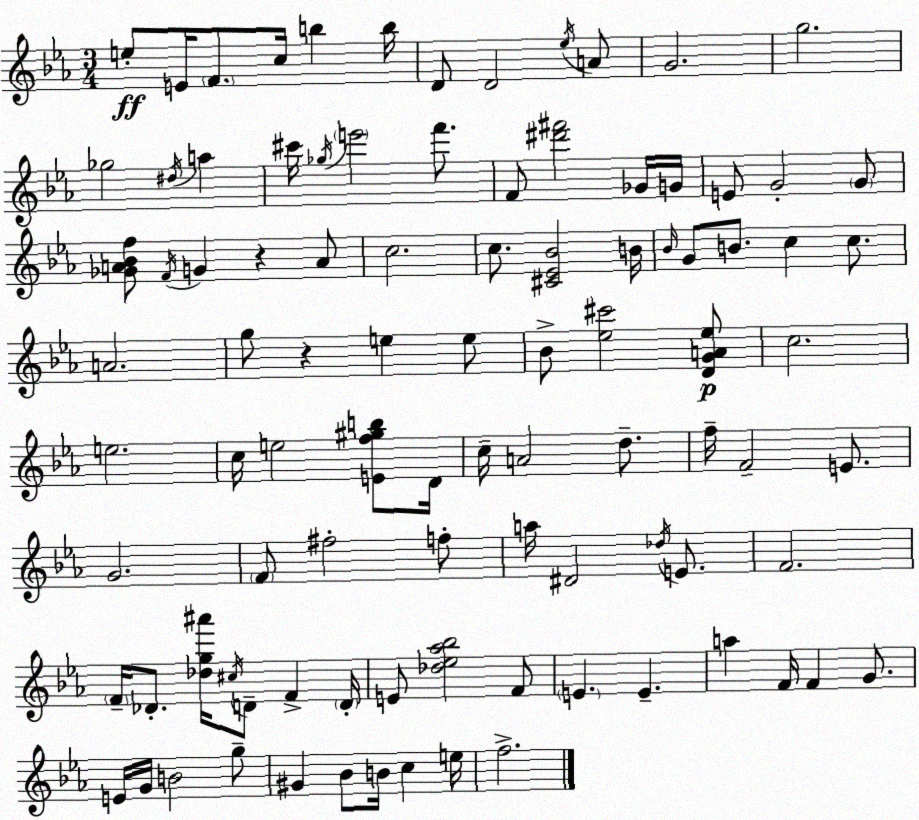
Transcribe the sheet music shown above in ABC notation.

X:1
T:
M:3/4
L:1/8
K:Eb
!ff!.=e =E/2 F3/2 c/2 =b2 =b/2 | D D4 {/e/2} =A | G6 | g6 |
_g4 {/^d/2} =a2 | ^c'/2 {/_g/2} =e'4 f'3/2 | F [^d'^f']4 _G/2 =G/2 | =E .G4 G |
[_G=ABf] {/F/2} =G2 z2 =A | c6 | c3/2 [^CEB]4 =B/2 | {B/2} G =B3/2 c2 c3/2 |
=A6 | g z2 =e2 =e | !accent!B [e^c']4 !p![DG=Ae] | c6 |
=e6 | c/2 =e4 [=Ef^g=b] D/2 | !tenuto!c/2 =A4 !tenuto!d3/2 | !tenuto!f/2 !tenuto!F4 =E3/2 |
G6 | F .^f4 .=f | =a/2 ^D4 {/_d/2} =E3/2 | F6 |
!tenuto!F/2 ._D3/2 [_dg^a']/2 {/^c/2} !tenuto!=D !accent!F2 .=D/2 | =E [_d_eab]4 F | =E3 !tenuto!=E3 | =a2 F/2 F2 G3/2 |
=E/2 G/2 =B4 !tenuto!g | ^G2 B =B/2 c2 =e/2 | !accent!f6 |]